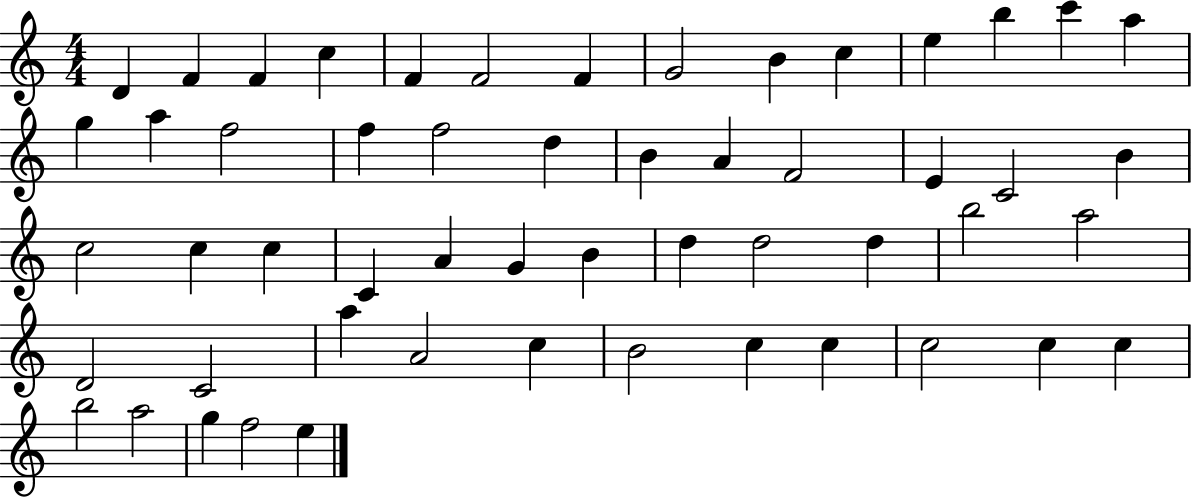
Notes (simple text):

D4/q F4/q F4/q C5/q F4/q F4/h F4/q G4/h B4/q C5/q E5/q B5/q C6/q A5/q G5/q A5/q F5/h F5/q F5/h D5/q B4/q A4/q F4/h E4/q C4/h B4/q C5/h C5/q C5/q C4/q A4/q G4/q B4/q D5/q D5/h D5/q B5/h A5/h D4/h C4/h A5/q A4/h C5/q B4/h C5/q C5/q C5/h C5/q C5/q B5/h A5/h G5/q F5/h E5/q